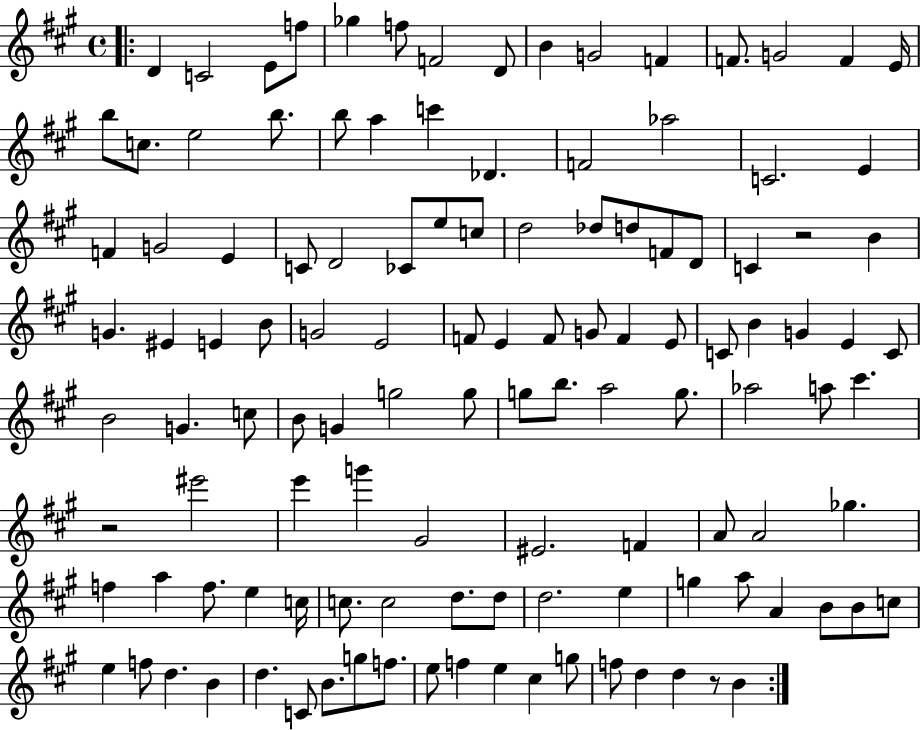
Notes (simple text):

D4/q C4/h E4/e F5/e Gb5/q F5/e F4/h D4/e B4/q G4/h F4/q F4/e. G4/h F4/q E4/s B5/e C5/e. E5/h B5/e. B5/e A5/q C6/q Db4/q. F4/h Ab5/h C4/h. E4/q F4/q G4/h E4/q C4/e D4/h Cb4/e E5/e C5/e D5/h Db5/e D5/e F4/e D4/e C4/q R/h B4/q G4/q. E#4/q E4/q B4/e G4/h E4/h F4/e E4/q F4/e G4/e F4/q E4/e C4/e B4/q G4/q E4/q C4/e B4/h G4/q. C5/e B4/e G4/q G5/h G5/e G5/e B5/e. A5/h G5/e. Ab5/h A5/e C#6/q. R/h E#6/h E6/q G6/q G#4/h E#4/h. F4/q A4/e A4/h Gb5/q. F5/q A5/q F5/e. E5/q C5/s C5/e. C5/h D5/e. D5/e D5/h. E5/q G5/q A5/e A4/q B4/e B4/e C5/e E5/q F5/e D5/q. B4/q D5/q. C4/e B4/e. G5/e F5/e. E5/e F5/q E5/q C#5/q G5/e F5/e D5/q D5/q R/e B4/q